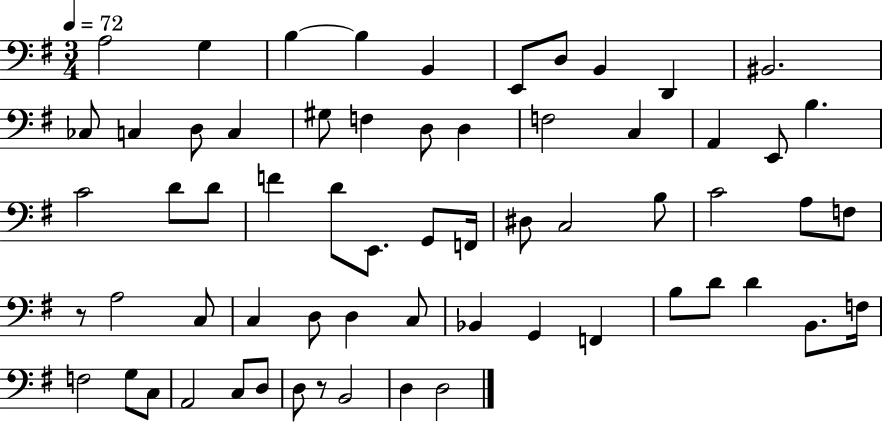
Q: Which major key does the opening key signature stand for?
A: G major